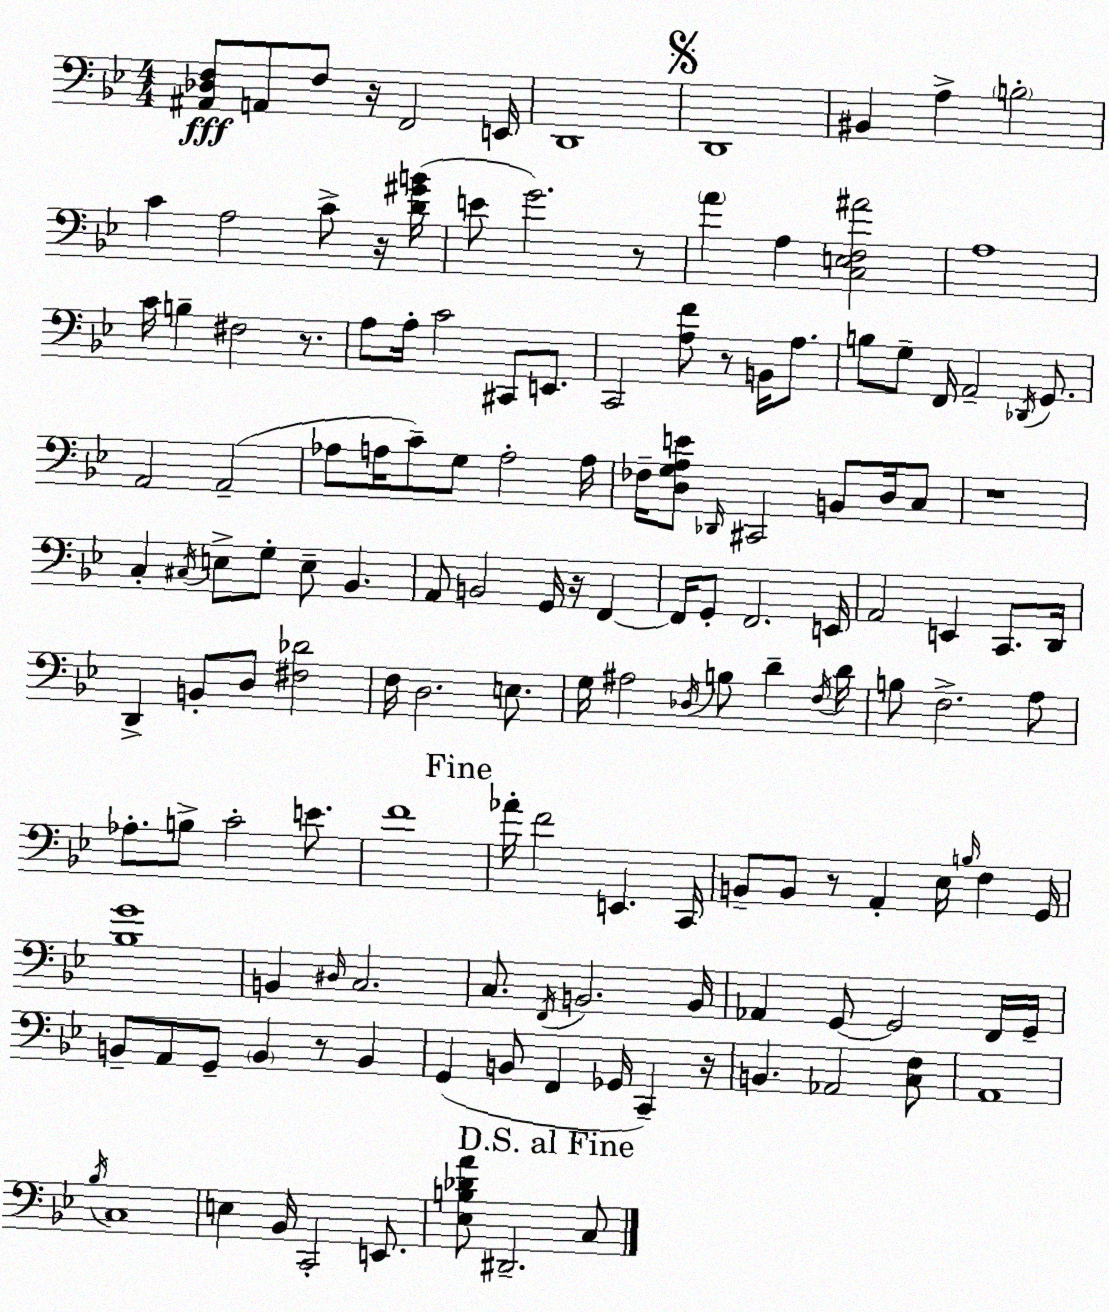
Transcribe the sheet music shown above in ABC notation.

X:1
T:
M:4/4
L:1/8
K:Bb clef=bass
!fff![^A,,_D,F,] =A,, F, z/2 F,,4 =E,,/2 | D,,8 !segno!| D,,8 | ^B,,2 !accent!A,2 .=B,4 |
C2 A,4 !accent!C z/2 ([D^G=B]/2 | =E G6) z | A2 A,2 [C,=E,F,^A]4 | A,8 |
C/2 !tenuto!=B,2 ^F,4 z3/2 | A, .A,/2 C4 ^C,, =E,,3/2 | C,,4 [A,F] z =B,,/2 A,3/2 | =B, !tenuto!G, F,,/2 !tenuto!A,,4 {/_D,,/2} G,,3/2 |
A,,4 (!tenuto!A,,4 | _A, =A,/2 !tenuto!C) G, .=A,4 =A,/2 | !tenuto!_F,/2 [D,G,A,=E] {_D,,/2} ^C,,4 =B,, =D,/2 =C, | z8 |
.C,2 {/^C,/2} !accent!=E, .G, !tenuto!=E, B,,3 | A,, =B,,4 G,,/2 z/2 F,,2- | F,,/2 .G,, F,,6 =E,,/2 | A,,4 =E,,2 C,,3/2 D,,/2 |
!accent!D,,2 .=B,, D, [^F,_D]4 | F,/2 D,6 =E,3/2 | G,/2 ^A,4 {/_D,/2} =B, !tenuto!=D2 {/F,/2} =D/2 | =B, !accent!F,6 A, |
._A,3/2 !accent!=B, .C4 =E3/2 | F8 "^Fine"| ._A/2 F4 =E,,3 C,,/2 | !tenuto!=B,, =B,, z .A,,2 E,/2 {=B,/2} F,2 G,,/2 |
[B,G]8 | =B,,2 {^D,/2} C,6 | C,3/2 {/F,,/2} =B,,6 =B,,/2 | _A,,2 G,,- G,,4 F,,/2 !tenuto!G,,/2 |
!tenuto!=B,, A,, !tenuto!G,, =B,,2 z =B,,2 | (G,,2 =B,, F,,2 _G,,/2 !tenuto!C,,2) z/2 | =B,,3 _A,,4 [C,F,] | A,,8 |
{/B,/2} C,8 | =E,2 B,,/2 .C,,4 =E,,3/2 | [E,=B,_DA] !tenuto!^D,,6 C, "^D.S. al Fine"|]